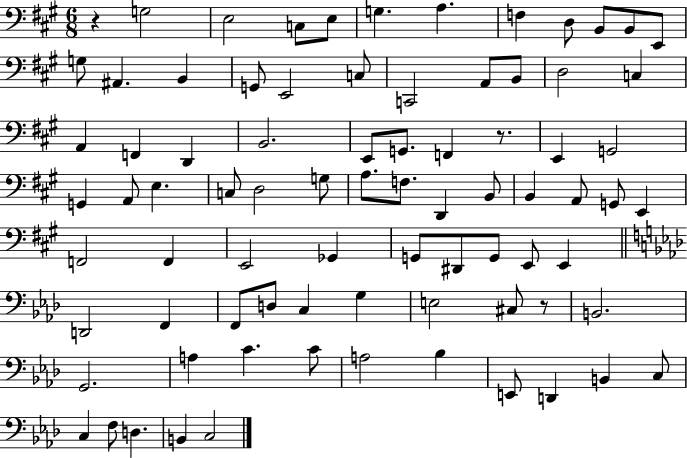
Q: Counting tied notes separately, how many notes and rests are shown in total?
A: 81